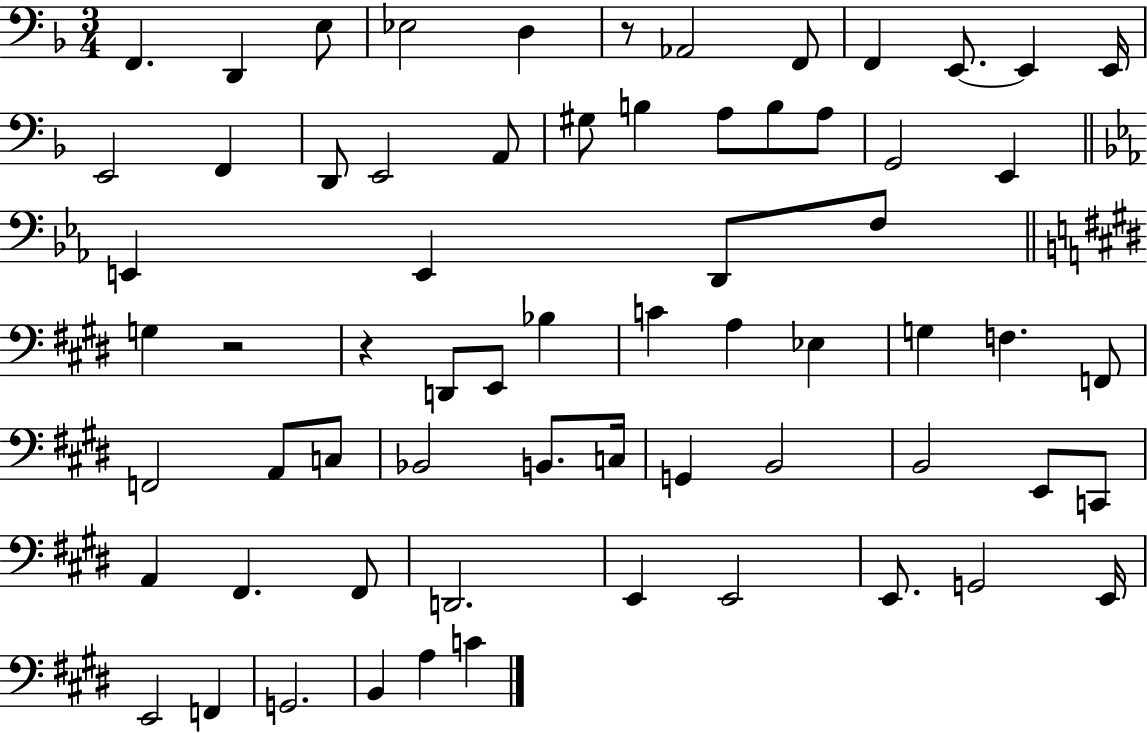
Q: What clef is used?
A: bass